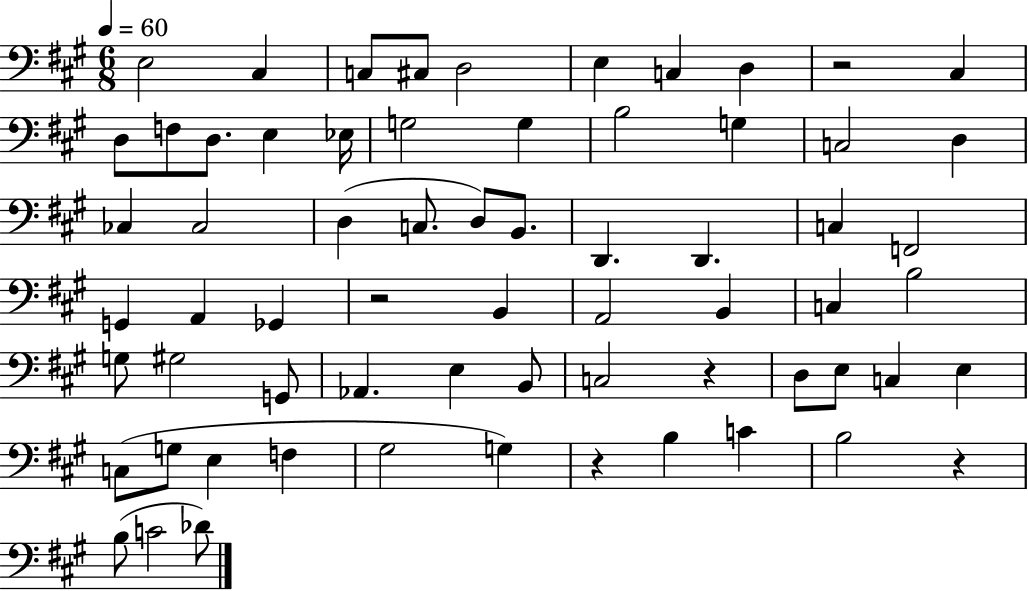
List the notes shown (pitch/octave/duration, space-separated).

E3/h C#3/q C3/e C#3/e D3/h E3/q C3/q D3/q R/h C#3/q D3/e F3/e D3/e. E3/q Eb3/s G3/h G3/q B3/h G3/q C3/h D3/q Cb3/q Cb3/h D3/q C3/e. D3/e B2/e. D2/q. D2/q. C3/q F2/h G2/q A2/q Gb2/q R/h B2/q A2/h B2/q C3/q B3/h G3/e G#3/h G2/e Ab2/q. E3/q B2/e C3/h R/q D3/e E3/e C3/q E3/q C3/e G3/e E3/q F3/q G#3/h G3/q R/q B3/q C4/q B3/h R/q B3/e C4/h Db4/e